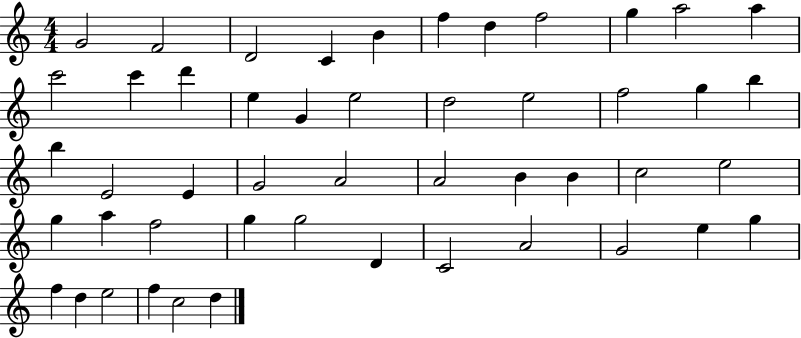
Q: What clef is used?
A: treble